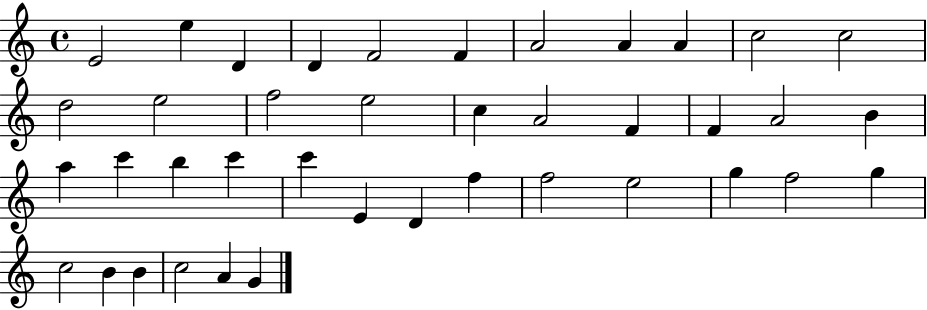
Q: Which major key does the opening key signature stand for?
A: C major